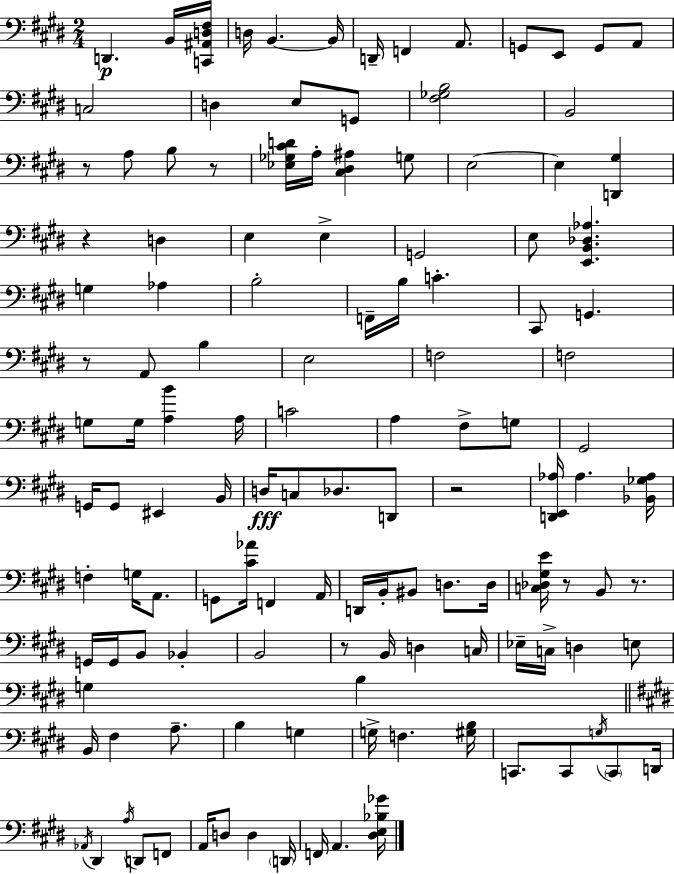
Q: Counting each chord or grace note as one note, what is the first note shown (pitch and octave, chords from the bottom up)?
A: D2